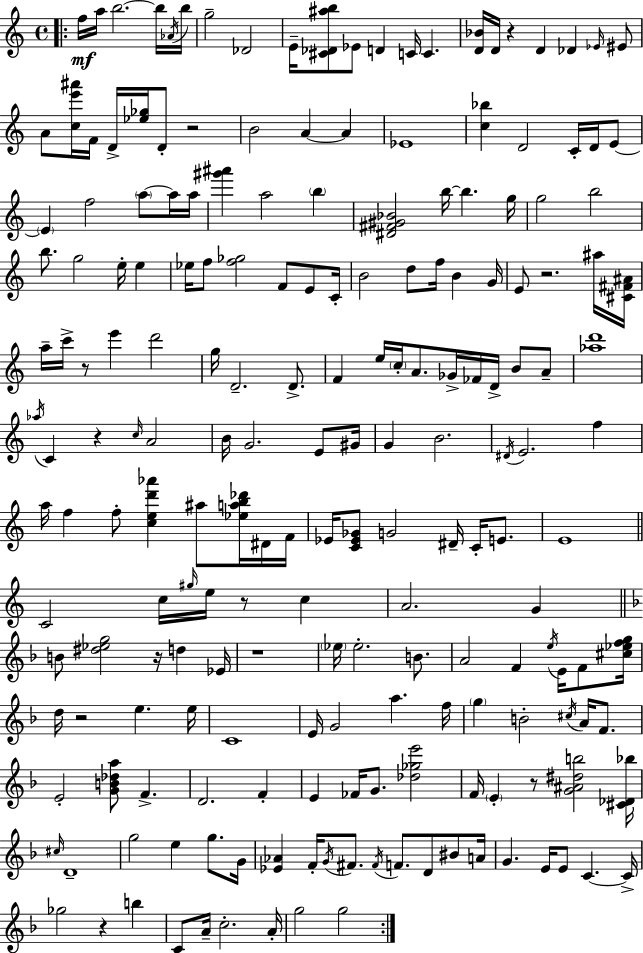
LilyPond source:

{
  \clef treble
  \time 4/4
  \defaultTimeSignature
  \key c \major
  \repeat volta 2 { \bar ".|:" f''16\mf a''16 b''2.~ b''16 \acciaccatura { aes'16 } b''16 | g''2-- des'2 | e'16-- <cis' des' ais'' b''>8 ees'8 d'4 c'16 c'4. | <d' bes'>16 d'16 r4 d'4 des'4 \grace { ees'16 } eis'8 | \break a'8 <c'' e''' ais'''>16 f'16 d'16-> <ees'' ges''>16 d'8-. r2 | b'2 a'4~ a'4 | ees'1 | <c'' bes''>4 d'2 c'16-. d'16 e'8~ | \break \parenthesize e'4 f''2 \parenthesize a''8~ a''16 a''16 | <gis''' ais'''>4 a''2 \parenthesize b''4 | <dis' fis' gis' bes'>2 b''16~ b''4. g''16 | g''2 b''2 | \break b''8. g''2 e''16-. e''4 | ees''16 f''8 <f'' ges''>2 f'8 e'8 c'16-. | b'2 d''8 f''16 b'4 g'16 | e'8 r2. ais''16 <cis' fis' ais'>16 | \break a''16-- c'''16-> r8 e'''4 d'''2 | g''16 d'2.-- d'8.-> | f'4 e''16 \parenthesize c''16-. a'8. ges'16-> fes'16 d'16-> b'8 a'8-- | <aes'' d'''>1 | \break \acciaccatura { aes''16 } c'4 r4 \grace { c''16 } a'2 | b'16 g'2. e'8 gis'16 | g'4 b'2. | \acciaccatura { dis'16 } e'2. f''4 | \break a''16 f''4 f''8-. <c'' e'' d''' aes'''>4 ais''8 <ees'' a'' b'' des'''>16 dis'16 f'16 | ees'16 <c' ees' ges'>8 g'2 dis'16-- c'16-. e'8. | e'1 | \bar "||" \break \key a \minor c'2 c''16 \grace { gis''16 } e''16 r8 c''4 | a'2. g'4 | \bar "||" \break \key f \major b'8 <dis'' ees'' g''>2 r16 d''4 ees'16 | r1 | \parenthesize ees''16 ees''2.-. b'8. | a'2 f'4 \acciaccatura { e''16 } e'16 f'8 <cis'' ees'' f'' g''>16 | \break d''16 r2 e''4. e''16 | c'1 | e'16 g'2 a''4. f''16 | \parenthesize g''4 b'2-. \acciaccatura { cis''16 } a'16 f'8. | \break e'2-. <g' b' des'' a''>8 f'4.-> | d'2. f'4-. | e'4 fes'16 g'8. <des'' ges'' e'''>2 | f'16 \parenthesize e'4-. r8 <g' ais' dis'' b''>2 <cis' des' bes''>16 | \break \grace { cis''16 } d'1-- | g''2 e''4 g''8. g'16 | <ees' aes'>4 f'16-. \acciaccatura { g'16 } fis'8. \acciaccatura { fis'16 } f'8. d'8 bis'8 a'16 | g'4. e'16 e'8 c'4.~ c'16-> | \break ges''2 r4 b''4 | c'8 a'16-- c''2.-. a'16-. | g''2 g''2 | }
}